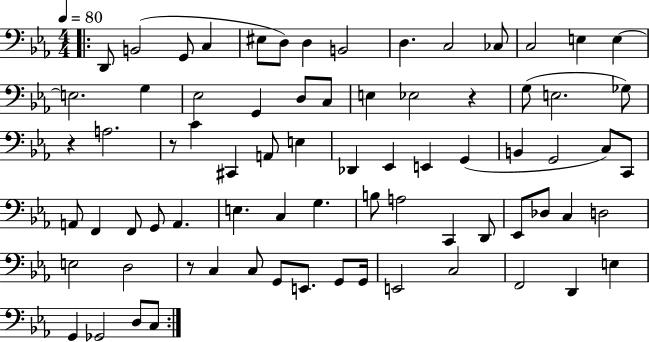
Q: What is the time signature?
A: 4/4